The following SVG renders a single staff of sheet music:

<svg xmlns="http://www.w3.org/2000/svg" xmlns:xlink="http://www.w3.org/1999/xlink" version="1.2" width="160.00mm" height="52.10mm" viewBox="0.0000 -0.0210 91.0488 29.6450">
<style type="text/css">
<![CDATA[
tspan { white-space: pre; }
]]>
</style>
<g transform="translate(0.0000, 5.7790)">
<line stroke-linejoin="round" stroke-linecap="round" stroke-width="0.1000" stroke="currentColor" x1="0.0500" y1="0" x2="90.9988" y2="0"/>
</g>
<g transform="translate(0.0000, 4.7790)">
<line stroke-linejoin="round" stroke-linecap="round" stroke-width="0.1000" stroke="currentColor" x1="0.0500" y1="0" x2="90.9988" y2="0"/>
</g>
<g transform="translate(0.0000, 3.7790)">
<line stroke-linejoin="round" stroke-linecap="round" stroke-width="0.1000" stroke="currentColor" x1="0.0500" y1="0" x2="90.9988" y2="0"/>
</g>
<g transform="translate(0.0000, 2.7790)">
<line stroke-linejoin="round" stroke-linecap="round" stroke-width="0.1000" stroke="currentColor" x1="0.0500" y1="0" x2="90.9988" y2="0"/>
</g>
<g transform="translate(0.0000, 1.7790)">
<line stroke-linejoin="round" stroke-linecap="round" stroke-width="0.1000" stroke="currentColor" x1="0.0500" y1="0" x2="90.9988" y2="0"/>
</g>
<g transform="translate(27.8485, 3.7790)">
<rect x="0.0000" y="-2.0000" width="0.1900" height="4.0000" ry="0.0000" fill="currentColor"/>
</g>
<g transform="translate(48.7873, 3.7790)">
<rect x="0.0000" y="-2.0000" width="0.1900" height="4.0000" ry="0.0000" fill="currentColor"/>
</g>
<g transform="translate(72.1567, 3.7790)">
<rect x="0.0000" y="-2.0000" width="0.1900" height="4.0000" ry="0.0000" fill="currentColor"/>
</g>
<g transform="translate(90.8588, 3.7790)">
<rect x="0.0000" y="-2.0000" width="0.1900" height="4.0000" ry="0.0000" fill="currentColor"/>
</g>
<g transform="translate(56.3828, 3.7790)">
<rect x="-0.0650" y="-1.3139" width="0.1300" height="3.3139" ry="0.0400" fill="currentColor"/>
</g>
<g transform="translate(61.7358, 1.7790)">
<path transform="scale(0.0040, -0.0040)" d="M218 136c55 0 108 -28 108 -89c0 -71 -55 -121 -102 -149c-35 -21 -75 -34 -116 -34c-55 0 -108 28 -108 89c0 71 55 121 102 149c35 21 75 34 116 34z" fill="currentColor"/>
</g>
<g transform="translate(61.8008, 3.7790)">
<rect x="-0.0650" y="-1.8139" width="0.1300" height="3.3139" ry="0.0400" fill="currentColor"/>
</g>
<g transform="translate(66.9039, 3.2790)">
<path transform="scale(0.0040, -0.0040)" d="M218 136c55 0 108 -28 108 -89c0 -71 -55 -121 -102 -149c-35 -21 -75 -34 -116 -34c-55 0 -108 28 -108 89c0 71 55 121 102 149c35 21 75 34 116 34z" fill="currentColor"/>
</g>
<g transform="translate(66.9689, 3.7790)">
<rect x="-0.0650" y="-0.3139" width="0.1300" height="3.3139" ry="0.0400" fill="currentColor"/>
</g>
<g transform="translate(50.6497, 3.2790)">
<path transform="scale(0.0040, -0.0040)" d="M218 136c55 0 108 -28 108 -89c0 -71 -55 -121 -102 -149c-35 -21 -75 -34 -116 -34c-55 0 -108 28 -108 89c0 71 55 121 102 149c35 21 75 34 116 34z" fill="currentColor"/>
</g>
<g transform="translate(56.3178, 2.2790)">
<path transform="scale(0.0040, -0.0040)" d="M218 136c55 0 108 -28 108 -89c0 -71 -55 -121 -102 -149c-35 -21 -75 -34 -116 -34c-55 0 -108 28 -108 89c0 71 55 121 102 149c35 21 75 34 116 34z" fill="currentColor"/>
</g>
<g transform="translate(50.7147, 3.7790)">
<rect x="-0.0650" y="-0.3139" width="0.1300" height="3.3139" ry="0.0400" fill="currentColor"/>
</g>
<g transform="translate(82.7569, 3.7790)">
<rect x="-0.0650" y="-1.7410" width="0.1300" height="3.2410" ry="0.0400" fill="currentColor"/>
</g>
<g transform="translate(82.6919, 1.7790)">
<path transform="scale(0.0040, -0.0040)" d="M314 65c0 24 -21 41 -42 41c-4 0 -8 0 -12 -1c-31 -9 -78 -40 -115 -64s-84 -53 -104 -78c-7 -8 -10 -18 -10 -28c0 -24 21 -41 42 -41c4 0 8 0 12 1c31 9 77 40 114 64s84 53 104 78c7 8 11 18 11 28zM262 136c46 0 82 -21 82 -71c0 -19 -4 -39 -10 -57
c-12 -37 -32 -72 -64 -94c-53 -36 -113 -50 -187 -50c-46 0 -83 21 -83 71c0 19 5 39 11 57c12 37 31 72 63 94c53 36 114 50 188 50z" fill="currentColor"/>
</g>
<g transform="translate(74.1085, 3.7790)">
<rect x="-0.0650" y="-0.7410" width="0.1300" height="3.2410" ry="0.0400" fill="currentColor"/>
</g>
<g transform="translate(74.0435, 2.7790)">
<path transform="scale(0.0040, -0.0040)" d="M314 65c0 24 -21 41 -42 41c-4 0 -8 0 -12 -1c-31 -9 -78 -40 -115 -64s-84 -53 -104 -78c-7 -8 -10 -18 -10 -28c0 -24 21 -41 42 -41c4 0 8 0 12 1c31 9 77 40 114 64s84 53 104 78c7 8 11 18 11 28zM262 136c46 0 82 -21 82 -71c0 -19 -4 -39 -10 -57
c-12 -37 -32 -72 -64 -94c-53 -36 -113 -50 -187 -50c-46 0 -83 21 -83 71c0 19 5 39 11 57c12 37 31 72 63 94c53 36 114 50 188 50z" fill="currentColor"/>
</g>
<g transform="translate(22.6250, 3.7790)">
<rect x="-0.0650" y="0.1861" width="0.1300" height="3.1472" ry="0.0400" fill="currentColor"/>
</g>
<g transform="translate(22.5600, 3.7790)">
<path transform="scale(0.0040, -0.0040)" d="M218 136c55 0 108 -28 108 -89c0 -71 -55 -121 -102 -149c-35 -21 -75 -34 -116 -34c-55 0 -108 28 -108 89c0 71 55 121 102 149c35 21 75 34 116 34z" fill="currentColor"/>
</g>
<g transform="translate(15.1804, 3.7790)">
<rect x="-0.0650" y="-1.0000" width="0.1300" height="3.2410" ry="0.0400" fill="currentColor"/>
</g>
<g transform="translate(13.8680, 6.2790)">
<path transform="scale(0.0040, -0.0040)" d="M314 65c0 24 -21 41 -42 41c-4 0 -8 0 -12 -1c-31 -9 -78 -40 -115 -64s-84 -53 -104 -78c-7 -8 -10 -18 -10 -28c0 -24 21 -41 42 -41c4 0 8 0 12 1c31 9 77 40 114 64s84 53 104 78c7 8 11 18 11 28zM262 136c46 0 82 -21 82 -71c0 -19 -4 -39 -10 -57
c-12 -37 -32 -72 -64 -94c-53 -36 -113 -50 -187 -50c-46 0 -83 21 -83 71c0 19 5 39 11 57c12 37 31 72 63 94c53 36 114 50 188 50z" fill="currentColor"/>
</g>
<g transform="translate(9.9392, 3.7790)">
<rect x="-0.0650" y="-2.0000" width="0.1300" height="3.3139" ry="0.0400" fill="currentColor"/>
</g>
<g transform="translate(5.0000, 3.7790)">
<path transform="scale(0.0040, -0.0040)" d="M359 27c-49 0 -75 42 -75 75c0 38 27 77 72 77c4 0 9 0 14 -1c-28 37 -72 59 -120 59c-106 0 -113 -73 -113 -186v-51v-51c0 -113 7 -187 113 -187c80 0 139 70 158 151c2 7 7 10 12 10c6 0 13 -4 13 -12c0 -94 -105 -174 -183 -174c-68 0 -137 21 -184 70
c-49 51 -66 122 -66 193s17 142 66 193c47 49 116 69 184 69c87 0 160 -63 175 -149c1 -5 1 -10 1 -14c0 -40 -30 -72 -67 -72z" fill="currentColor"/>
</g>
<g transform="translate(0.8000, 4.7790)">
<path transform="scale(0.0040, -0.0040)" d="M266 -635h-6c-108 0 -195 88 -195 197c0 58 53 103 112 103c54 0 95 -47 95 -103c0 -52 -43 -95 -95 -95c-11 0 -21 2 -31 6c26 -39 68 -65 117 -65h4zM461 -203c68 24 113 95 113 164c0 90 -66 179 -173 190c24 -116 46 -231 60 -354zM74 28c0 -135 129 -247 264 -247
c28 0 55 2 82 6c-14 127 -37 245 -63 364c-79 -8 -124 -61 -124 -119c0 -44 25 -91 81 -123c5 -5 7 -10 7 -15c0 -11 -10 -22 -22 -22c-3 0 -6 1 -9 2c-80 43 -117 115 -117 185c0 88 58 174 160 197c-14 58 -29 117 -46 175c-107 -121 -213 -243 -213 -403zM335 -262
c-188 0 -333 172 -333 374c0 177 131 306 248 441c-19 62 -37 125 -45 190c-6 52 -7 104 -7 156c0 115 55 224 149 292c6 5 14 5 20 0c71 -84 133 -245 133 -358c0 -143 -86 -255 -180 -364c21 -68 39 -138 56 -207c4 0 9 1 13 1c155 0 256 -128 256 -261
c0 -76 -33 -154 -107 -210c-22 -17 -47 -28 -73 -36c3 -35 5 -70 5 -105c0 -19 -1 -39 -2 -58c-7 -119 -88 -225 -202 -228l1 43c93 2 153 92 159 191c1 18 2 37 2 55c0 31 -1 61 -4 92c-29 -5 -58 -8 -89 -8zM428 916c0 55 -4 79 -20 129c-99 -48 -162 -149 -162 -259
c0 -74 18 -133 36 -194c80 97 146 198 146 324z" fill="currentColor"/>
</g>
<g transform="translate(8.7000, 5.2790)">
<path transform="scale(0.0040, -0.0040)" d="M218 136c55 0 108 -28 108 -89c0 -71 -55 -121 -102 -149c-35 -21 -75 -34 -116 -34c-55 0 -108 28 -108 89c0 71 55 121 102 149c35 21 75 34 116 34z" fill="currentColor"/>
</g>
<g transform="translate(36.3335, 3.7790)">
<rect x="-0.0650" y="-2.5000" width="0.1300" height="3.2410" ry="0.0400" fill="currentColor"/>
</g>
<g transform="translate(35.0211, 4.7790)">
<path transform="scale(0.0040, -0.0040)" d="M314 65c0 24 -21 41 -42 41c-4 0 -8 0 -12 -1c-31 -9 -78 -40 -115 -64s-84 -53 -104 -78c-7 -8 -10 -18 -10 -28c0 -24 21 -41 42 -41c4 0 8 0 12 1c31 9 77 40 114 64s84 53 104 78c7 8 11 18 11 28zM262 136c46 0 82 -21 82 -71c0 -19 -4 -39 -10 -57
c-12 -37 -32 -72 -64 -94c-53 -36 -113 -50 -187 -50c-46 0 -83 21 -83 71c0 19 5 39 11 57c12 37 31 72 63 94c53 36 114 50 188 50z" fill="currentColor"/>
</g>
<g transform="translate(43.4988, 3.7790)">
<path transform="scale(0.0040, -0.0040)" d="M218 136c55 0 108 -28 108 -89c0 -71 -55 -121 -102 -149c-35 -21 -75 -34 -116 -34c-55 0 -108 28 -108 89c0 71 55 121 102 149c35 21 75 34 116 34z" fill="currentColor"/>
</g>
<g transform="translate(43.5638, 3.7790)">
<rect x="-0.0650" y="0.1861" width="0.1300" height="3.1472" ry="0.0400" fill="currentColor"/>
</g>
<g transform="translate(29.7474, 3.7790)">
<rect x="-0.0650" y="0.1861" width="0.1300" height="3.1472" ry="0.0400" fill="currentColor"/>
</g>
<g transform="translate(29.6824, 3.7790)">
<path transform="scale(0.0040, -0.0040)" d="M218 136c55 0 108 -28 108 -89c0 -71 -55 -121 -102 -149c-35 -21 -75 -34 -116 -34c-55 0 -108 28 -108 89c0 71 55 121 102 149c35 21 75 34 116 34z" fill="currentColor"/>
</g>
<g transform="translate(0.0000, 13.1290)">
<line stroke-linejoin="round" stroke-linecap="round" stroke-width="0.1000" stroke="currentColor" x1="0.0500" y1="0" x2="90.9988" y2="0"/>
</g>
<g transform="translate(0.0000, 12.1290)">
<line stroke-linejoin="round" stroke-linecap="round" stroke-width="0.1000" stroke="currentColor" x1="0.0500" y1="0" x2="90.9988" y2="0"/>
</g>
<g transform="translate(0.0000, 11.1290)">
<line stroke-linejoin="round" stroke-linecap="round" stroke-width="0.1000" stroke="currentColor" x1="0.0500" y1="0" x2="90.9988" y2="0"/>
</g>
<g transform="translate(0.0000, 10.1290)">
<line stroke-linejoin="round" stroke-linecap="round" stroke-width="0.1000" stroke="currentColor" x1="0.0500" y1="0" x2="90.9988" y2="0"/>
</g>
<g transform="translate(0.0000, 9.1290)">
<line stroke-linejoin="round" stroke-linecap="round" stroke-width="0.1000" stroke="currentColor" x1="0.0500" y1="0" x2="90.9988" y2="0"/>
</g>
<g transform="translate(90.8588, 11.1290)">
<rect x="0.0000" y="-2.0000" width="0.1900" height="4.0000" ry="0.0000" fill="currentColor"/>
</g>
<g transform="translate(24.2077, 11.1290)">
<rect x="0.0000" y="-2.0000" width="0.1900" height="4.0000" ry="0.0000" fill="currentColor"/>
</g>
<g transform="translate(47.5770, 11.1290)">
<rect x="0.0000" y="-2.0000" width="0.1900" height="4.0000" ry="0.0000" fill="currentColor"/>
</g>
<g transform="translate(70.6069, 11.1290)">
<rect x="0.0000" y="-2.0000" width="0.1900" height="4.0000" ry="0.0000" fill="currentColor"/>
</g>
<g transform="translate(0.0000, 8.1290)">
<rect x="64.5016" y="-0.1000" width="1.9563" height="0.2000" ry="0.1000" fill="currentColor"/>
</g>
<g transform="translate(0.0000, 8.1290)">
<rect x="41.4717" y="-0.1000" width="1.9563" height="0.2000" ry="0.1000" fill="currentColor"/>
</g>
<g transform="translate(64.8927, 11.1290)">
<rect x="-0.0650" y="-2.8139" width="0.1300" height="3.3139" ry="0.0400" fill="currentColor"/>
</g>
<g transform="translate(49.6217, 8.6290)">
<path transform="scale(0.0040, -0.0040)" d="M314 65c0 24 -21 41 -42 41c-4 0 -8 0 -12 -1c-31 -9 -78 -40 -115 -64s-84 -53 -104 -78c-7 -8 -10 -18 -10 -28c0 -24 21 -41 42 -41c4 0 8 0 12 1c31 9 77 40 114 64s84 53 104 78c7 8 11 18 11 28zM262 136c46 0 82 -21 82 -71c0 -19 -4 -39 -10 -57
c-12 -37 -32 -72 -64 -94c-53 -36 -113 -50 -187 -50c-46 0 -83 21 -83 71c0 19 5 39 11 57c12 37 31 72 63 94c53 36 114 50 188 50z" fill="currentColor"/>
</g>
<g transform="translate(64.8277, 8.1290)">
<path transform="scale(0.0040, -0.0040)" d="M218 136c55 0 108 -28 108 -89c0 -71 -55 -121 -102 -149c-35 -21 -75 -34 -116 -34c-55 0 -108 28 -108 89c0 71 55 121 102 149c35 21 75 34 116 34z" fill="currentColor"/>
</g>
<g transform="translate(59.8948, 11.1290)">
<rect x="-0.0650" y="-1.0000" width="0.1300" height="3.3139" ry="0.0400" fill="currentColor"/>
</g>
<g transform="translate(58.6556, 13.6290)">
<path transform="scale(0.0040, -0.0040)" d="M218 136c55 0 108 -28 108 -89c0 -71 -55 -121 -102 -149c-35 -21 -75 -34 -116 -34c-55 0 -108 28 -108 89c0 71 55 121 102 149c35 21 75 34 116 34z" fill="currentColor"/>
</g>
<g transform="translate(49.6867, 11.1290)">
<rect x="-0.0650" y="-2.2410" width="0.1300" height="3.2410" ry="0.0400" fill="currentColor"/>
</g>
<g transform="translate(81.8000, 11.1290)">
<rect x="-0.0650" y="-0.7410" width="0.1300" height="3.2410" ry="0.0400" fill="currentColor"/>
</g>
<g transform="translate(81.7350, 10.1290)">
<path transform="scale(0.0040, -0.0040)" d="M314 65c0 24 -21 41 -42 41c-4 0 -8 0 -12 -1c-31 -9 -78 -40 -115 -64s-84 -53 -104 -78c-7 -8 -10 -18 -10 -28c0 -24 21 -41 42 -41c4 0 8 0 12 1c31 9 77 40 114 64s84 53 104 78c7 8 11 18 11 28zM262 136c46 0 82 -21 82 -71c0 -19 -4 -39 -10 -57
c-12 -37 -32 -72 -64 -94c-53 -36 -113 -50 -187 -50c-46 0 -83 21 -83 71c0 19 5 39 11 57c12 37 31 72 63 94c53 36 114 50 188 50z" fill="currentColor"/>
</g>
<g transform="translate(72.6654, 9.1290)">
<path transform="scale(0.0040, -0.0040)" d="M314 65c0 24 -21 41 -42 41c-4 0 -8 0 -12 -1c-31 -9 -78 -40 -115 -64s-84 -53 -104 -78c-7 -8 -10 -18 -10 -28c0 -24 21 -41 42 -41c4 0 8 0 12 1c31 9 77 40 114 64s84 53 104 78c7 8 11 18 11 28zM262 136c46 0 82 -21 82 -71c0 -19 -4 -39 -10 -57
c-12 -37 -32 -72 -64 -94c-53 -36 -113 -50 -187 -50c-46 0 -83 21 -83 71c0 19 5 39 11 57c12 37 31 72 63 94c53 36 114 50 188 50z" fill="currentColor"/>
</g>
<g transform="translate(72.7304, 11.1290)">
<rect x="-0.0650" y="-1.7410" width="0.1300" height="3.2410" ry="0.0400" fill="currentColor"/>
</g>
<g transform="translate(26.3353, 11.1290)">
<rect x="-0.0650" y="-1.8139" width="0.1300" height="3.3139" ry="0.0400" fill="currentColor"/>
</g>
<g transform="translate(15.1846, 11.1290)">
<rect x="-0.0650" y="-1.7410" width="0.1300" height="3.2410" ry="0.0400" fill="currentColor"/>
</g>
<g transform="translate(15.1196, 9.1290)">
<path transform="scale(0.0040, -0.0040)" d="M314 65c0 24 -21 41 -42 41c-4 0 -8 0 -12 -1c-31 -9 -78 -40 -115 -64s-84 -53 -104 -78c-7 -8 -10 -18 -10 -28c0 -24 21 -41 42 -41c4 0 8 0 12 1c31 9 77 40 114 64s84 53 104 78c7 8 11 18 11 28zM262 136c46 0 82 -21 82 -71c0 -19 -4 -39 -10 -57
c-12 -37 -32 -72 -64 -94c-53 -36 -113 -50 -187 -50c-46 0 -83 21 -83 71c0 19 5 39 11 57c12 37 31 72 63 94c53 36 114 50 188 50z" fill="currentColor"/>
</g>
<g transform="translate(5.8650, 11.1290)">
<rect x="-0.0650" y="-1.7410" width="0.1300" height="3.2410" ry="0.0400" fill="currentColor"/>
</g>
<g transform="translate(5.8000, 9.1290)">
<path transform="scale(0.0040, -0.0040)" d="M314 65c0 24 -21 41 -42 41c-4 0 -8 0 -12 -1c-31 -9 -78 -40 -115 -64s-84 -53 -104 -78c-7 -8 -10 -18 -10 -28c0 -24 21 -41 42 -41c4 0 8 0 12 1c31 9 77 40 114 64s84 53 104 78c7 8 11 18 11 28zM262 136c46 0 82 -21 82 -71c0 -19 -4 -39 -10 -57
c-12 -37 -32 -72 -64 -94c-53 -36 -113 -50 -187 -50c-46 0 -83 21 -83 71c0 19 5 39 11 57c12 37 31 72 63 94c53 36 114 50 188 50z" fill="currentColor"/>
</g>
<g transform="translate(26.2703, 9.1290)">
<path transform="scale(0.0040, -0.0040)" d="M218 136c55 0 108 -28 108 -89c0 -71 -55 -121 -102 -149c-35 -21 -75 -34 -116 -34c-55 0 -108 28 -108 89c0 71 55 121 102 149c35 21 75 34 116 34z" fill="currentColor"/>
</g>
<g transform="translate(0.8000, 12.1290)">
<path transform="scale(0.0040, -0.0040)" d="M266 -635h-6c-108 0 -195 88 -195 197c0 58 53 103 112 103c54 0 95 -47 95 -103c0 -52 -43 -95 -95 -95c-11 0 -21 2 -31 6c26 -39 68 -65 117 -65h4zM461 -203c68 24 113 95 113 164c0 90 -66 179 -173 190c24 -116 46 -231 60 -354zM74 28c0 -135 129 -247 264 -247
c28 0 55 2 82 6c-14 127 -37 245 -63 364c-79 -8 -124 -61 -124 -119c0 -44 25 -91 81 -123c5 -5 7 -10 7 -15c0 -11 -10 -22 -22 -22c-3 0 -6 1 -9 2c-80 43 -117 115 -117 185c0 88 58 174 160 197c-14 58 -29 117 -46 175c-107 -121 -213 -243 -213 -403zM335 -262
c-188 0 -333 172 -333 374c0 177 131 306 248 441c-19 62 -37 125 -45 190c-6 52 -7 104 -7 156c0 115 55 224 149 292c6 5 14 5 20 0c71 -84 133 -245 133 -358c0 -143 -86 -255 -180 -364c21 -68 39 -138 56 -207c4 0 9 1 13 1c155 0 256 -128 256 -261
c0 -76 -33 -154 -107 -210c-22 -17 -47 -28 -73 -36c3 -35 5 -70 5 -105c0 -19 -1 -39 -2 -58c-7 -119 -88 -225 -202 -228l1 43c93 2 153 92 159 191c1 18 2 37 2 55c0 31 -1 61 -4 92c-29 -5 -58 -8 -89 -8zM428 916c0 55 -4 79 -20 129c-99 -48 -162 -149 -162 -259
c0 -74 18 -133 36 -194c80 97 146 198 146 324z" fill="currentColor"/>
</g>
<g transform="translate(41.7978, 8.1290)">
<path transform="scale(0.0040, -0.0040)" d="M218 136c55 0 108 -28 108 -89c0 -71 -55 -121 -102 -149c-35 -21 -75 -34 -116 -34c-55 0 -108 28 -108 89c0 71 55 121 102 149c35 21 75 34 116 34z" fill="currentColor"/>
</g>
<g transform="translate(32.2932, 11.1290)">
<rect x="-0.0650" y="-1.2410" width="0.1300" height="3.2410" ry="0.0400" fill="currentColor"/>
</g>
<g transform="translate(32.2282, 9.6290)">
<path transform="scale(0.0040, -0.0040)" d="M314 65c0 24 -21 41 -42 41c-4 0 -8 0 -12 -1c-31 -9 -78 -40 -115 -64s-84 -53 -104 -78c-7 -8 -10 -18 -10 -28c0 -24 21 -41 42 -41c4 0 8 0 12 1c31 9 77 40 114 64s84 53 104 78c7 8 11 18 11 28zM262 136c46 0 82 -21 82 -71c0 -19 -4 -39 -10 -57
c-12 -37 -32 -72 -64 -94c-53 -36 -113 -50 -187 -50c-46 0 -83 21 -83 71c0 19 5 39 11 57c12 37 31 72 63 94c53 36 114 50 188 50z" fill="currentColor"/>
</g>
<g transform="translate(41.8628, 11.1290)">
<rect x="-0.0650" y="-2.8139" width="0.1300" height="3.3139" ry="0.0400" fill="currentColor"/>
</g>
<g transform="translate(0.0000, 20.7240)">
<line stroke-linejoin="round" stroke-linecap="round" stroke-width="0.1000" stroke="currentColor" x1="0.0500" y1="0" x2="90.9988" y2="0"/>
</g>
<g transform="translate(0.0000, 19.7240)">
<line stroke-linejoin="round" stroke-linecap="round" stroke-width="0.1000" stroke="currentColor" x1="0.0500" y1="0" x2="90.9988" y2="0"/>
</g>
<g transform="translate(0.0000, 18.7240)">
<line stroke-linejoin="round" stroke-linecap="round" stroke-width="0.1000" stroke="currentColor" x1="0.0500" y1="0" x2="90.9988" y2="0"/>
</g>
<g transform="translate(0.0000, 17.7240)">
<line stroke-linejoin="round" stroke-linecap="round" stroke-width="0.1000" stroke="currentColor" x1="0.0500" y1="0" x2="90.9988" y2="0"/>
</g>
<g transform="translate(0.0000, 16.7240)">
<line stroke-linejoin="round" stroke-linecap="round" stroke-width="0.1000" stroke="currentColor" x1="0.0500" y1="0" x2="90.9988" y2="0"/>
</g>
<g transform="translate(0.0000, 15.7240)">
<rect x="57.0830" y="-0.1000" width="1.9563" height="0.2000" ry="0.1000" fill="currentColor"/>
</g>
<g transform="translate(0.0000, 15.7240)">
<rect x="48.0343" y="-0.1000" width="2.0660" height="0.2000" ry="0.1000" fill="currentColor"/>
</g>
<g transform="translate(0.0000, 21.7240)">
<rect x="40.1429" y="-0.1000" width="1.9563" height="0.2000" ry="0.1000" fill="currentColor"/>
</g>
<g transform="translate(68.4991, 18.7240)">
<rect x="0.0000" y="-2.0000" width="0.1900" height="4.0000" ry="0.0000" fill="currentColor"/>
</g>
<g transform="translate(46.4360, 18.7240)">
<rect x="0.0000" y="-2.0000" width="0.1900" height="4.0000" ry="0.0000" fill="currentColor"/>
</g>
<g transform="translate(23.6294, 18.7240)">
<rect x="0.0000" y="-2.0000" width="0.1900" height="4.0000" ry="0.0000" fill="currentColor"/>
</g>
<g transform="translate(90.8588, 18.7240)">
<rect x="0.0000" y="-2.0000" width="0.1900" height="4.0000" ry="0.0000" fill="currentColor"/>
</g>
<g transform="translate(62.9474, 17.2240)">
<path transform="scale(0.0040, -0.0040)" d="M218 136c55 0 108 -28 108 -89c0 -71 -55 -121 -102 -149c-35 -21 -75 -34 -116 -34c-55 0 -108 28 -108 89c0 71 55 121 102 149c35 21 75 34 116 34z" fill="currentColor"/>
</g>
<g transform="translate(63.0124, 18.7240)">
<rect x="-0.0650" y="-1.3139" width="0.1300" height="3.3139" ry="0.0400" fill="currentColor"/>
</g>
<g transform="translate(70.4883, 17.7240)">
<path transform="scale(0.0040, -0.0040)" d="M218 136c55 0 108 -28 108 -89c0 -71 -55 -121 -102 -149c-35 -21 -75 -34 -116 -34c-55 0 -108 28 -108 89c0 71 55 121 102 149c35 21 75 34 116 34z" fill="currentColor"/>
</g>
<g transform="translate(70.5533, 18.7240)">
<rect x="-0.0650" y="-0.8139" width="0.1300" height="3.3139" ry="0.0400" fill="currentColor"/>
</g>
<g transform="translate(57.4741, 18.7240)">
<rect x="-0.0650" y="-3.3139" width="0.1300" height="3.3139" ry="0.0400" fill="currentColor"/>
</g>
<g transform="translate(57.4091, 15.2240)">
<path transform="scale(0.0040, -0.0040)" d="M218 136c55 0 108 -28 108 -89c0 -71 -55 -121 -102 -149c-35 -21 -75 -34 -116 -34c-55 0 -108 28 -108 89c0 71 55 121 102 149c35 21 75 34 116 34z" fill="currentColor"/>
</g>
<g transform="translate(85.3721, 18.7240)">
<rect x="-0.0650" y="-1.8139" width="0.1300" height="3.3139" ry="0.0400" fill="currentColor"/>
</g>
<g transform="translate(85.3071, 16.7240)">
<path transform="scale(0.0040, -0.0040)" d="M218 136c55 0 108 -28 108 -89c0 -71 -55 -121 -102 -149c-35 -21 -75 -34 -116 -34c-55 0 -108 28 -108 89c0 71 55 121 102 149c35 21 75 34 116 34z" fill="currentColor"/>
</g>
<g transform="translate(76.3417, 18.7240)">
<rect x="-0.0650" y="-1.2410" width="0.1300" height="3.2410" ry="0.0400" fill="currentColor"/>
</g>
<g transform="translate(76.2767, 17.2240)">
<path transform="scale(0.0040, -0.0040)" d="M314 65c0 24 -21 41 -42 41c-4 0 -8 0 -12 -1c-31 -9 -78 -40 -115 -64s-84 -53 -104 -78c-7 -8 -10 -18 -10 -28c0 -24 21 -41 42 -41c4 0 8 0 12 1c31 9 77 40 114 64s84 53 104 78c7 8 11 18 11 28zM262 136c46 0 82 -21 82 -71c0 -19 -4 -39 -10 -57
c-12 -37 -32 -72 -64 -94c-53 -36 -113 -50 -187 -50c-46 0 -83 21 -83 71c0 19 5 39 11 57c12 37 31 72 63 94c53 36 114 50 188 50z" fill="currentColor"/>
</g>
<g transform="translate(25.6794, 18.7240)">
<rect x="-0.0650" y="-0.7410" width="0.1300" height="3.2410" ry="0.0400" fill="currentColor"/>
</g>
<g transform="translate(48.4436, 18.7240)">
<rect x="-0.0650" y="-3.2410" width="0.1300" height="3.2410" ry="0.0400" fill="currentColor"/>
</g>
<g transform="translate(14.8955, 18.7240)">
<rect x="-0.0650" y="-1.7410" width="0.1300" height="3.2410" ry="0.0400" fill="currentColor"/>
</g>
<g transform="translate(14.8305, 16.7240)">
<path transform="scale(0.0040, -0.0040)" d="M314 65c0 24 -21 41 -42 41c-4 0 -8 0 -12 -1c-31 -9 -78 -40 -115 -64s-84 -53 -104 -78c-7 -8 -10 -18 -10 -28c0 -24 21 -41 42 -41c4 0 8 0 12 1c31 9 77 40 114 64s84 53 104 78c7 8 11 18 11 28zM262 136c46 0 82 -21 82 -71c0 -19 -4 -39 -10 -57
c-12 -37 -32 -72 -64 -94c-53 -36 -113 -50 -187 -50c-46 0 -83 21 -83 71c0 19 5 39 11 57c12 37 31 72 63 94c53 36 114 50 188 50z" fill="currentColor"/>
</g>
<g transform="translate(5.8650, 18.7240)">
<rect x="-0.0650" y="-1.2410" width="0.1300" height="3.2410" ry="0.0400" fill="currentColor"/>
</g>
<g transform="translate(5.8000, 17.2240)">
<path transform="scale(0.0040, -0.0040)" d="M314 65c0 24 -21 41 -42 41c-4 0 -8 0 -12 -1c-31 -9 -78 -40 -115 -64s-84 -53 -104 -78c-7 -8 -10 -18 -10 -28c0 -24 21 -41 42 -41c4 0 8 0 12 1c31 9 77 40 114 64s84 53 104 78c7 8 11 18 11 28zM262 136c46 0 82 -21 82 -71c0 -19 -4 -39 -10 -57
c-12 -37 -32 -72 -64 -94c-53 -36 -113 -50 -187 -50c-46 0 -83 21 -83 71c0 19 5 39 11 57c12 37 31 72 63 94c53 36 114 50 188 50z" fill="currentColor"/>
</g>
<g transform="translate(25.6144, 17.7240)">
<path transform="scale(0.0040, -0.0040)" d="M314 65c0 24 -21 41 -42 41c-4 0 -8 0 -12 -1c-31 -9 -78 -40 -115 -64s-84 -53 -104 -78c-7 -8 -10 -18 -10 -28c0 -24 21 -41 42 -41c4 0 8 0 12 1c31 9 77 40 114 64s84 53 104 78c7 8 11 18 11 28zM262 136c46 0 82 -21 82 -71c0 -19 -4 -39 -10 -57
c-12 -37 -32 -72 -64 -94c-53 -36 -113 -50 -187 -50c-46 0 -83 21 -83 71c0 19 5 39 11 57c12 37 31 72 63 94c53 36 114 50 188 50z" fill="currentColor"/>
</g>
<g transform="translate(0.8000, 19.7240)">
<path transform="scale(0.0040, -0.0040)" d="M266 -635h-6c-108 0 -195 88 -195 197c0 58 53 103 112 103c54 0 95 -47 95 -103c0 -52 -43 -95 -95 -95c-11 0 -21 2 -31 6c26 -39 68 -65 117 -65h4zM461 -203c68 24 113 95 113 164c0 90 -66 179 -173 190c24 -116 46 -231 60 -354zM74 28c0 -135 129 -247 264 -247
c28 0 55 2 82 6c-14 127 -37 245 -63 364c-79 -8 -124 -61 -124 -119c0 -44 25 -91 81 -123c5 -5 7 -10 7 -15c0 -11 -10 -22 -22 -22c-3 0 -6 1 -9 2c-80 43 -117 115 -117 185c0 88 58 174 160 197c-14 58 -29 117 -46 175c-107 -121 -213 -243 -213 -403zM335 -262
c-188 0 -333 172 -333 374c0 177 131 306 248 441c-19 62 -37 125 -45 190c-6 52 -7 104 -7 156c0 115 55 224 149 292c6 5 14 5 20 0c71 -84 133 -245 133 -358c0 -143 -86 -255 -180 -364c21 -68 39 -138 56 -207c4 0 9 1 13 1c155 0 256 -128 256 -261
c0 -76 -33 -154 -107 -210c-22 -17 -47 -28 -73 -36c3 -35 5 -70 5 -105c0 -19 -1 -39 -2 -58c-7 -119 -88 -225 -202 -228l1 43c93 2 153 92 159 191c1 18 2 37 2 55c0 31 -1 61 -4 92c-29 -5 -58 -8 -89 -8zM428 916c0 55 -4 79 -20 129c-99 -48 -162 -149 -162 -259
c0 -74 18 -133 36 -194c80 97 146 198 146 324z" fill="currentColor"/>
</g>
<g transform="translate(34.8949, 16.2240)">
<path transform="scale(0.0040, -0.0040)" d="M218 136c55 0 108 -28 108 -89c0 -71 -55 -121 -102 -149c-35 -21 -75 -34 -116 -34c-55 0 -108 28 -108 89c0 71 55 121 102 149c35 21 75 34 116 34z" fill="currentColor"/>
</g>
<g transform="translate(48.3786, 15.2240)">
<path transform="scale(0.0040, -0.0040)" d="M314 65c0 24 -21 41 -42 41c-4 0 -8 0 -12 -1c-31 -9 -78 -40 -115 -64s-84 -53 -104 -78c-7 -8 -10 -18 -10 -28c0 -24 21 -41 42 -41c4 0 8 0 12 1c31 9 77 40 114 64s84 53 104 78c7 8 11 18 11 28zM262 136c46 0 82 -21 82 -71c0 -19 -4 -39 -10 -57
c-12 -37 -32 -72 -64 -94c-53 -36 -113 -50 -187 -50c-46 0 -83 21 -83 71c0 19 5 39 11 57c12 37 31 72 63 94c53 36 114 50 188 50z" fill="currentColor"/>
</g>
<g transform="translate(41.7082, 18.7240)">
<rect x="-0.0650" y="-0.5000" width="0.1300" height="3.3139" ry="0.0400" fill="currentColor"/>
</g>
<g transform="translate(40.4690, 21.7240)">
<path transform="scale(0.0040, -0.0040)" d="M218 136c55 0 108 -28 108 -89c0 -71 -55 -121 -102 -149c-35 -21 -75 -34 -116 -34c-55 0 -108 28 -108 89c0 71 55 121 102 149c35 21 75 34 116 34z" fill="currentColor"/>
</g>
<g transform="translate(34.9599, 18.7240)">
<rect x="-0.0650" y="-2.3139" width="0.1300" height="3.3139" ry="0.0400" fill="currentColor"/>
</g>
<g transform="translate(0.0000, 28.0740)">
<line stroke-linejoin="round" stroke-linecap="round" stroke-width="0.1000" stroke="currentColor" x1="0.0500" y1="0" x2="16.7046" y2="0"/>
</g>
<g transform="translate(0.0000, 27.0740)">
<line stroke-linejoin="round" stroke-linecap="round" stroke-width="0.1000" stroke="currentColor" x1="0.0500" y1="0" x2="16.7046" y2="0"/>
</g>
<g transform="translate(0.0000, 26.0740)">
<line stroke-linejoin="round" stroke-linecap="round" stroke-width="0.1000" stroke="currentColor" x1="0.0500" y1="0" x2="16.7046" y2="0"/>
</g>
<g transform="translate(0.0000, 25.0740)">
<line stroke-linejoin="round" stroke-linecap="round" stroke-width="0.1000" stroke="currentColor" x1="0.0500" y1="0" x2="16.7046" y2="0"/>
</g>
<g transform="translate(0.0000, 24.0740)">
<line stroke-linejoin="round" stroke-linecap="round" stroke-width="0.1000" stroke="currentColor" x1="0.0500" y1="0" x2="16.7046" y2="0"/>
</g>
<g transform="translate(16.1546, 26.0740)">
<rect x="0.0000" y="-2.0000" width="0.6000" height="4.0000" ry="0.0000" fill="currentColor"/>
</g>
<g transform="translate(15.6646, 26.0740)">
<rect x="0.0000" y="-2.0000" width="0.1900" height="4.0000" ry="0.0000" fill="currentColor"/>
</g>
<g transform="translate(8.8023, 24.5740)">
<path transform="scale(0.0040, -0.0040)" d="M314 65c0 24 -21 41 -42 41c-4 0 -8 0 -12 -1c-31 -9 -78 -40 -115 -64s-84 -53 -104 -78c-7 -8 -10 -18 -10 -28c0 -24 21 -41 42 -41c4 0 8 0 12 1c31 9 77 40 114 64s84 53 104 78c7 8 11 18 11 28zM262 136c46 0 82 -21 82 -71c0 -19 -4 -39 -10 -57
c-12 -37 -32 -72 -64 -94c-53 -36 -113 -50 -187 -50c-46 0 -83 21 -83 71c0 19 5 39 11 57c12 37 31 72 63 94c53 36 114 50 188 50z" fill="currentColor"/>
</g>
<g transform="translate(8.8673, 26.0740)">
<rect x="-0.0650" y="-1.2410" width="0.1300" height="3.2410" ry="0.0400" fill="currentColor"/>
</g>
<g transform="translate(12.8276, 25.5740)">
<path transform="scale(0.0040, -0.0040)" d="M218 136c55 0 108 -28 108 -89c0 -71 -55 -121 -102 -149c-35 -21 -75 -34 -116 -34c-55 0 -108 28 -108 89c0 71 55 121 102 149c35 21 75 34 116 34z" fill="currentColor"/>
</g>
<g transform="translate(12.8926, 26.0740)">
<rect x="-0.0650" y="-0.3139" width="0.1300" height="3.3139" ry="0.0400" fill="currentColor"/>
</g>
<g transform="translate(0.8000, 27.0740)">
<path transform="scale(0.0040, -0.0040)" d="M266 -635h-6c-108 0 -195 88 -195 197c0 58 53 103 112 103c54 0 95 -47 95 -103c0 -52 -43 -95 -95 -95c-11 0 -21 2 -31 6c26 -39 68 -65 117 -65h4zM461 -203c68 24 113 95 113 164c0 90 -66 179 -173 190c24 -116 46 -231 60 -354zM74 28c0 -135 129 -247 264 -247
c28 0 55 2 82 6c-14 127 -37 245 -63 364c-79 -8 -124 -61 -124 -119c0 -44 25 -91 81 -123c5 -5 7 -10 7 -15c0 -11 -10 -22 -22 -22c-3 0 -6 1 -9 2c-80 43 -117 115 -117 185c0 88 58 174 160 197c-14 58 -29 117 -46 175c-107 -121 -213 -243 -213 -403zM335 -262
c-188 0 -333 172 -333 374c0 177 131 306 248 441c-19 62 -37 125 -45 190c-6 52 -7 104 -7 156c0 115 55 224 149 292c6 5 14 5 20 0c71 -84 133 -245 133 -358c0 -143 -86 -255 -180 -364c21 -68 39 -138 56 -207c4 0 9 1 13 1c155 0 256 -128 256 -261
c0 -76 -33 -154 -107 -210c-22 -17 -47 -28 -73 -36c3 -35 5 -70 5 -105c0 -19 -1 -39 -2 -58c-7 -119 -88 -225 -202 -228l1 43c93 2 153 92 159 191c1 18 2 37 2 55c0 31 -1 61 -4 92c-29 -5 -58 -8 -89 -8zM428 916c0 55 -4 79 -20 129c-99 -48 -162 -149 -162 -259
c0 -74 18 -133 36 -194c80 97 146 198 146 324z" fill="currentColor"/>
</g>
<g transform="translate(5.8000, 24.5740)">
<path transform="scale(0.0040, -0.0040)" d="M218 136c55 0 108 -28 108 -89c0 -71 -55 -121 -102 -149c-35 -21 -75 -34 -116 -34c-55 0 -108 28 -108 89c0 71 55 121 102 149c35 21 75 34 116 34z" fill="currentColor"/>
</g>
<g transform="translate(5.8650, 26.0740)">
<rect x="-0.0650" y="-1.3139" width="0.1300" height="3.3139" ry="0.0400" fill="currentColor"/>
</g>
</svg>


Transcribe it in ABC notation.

X:1
T:
M:C
L:1/8
K:C
F2 D4 B2 | B2 G4 B2 | c2 e2 f2 c2 | d4 f4 |
f4 f4 | f2 e4 a2 | g4 D2 a2 | f4 d4 |
e4 f4 | d4 g2 C2 | b4 b2 e2 | d2 e4 f2 |
e2 e4 c2 |]